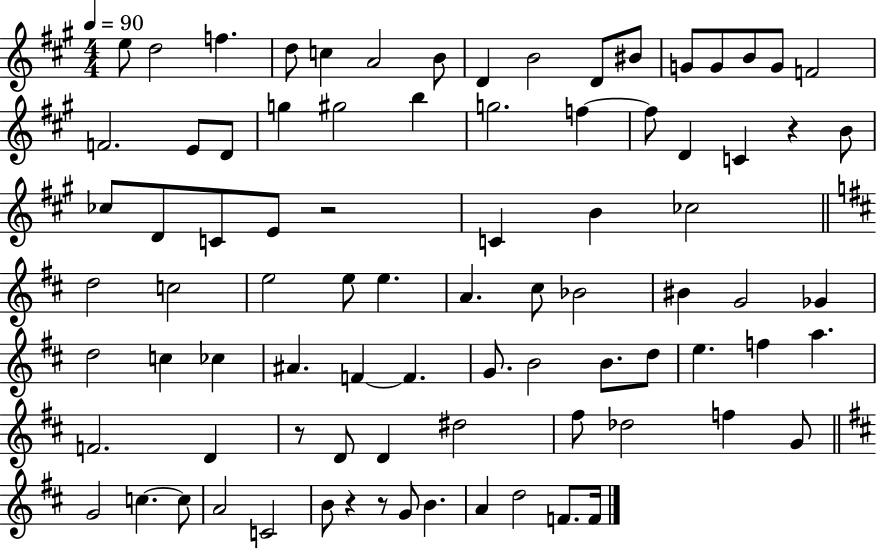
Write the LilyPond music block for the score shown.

{
  \clef treble
  \numericTimeSignature
  \time 4/4
  \key a \major
  \tempo 4 = 90
  e''8 d''2 f''4. | d''8 c''4 a'2 b'8 | d'4 b'2 d'8 bis'8 | g'8 g'8 b'8 g'8 f'2 | \break f'2. e'8 d'8 | g''4 gis''2 b''4 | g''2. f''4~ | f''8 d'4 c'4 r4 b'8 | \break ces''8 d'8 c'8 e'8 r2 | c'4 b'4 ces''2 | \bar "||" \break \key d \major d''2 c''2 | e''2 e''8 e''4. | a'4. cis''8 bes'2 | bis'4 g'2 ges'4 | \break d''2 c''4 ces''4 | ais'4. f'4~ f'4. | g'8. b'2 b'8. d''8 | e''4. f''4 a''4. | \break f'2. d'4 | r8 d'8 d'4 dis''2 | fis''8 des''2 f''4 g'8 | \bar "||" \break \key d \major g'2 c''4.~ c''8 | a'2 c'2 | b'8 r4 r8 g'8 b'4. | a'4 d''2 f'8. f'16 | \break \bar "|."
}